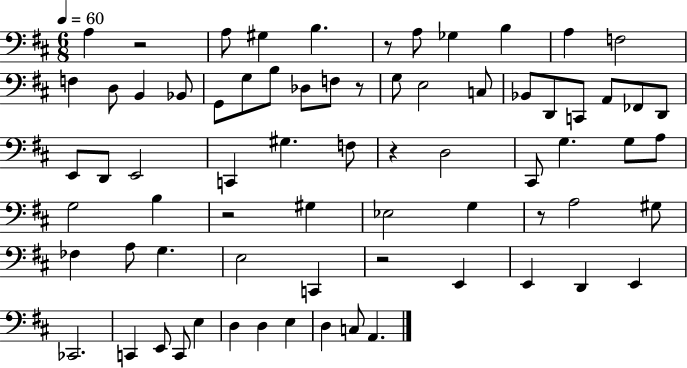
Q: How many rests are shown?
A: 7